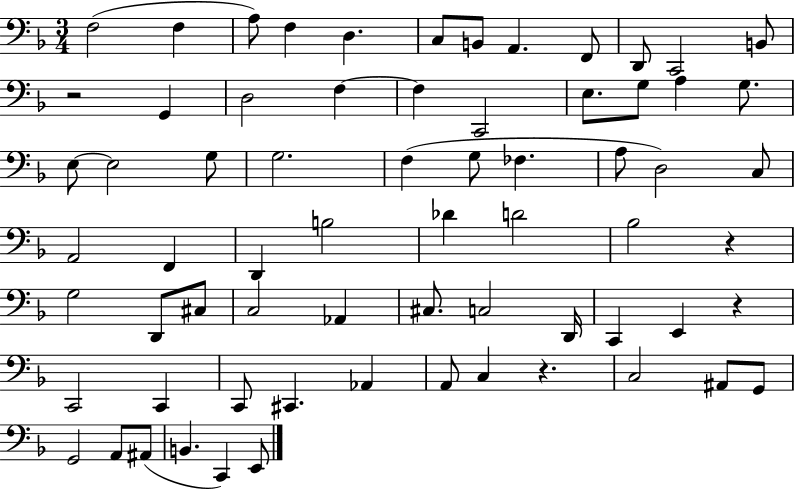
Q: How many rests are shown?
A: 4